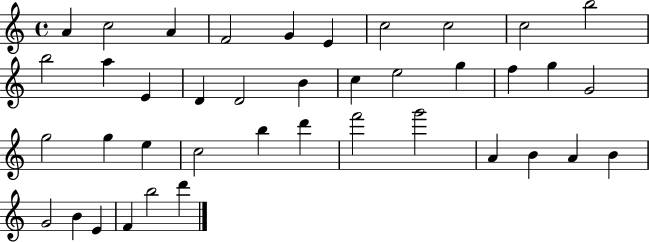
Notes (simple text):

A4/q C5/h A4/q F4/h G4/q E4/q C5/h C5/h C5/h B5/h B5/h A5/q E4/q D4/q D4/h B4/q C5/q E5/h G5/q F5/q G5/q G4/h G5/h G5/q E5/q C5/h B5/q D6/q F6/h G6/h A4/q B4/q A4/q B4/q G4/h B4/q E4/q F4/q B5/h D6/q